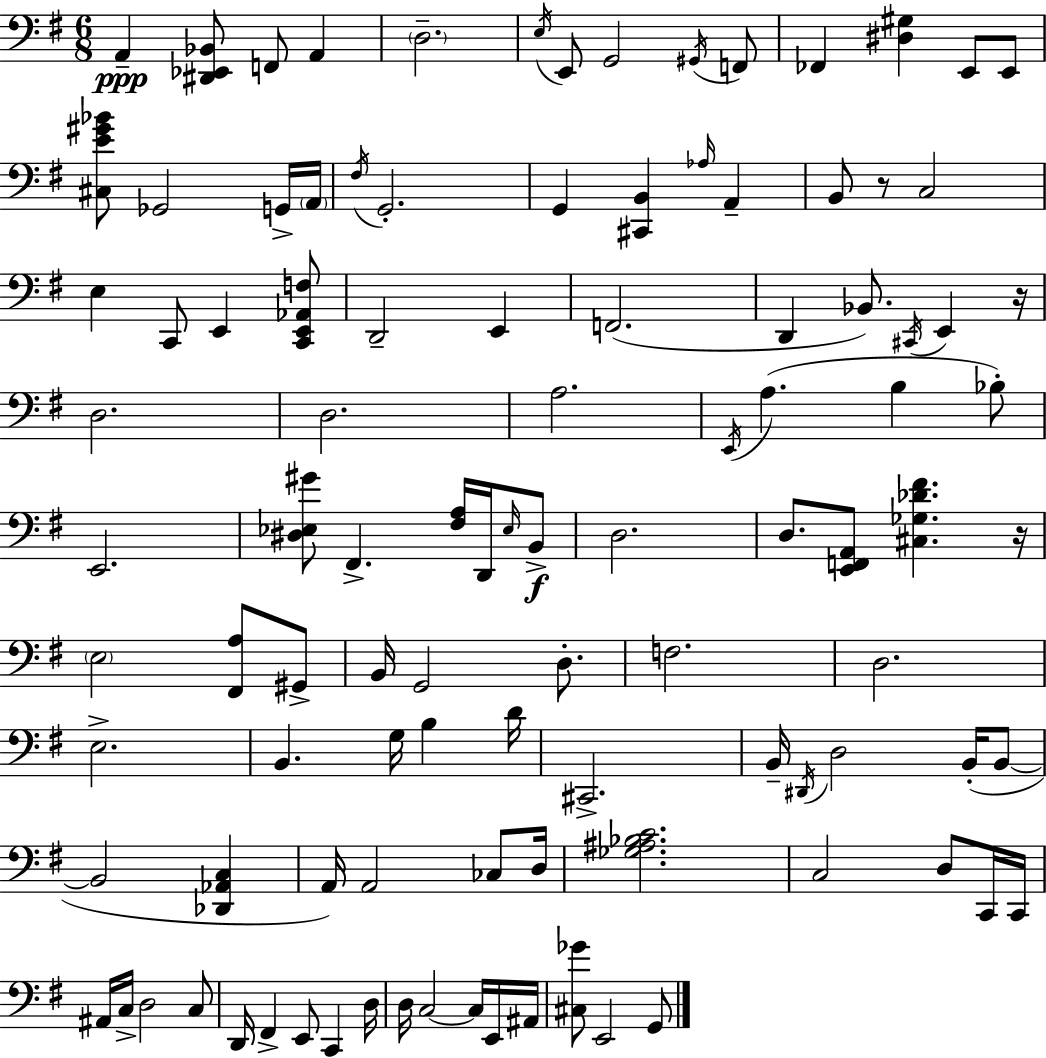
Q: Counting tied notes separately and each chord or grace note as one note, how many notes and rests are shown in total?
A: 105